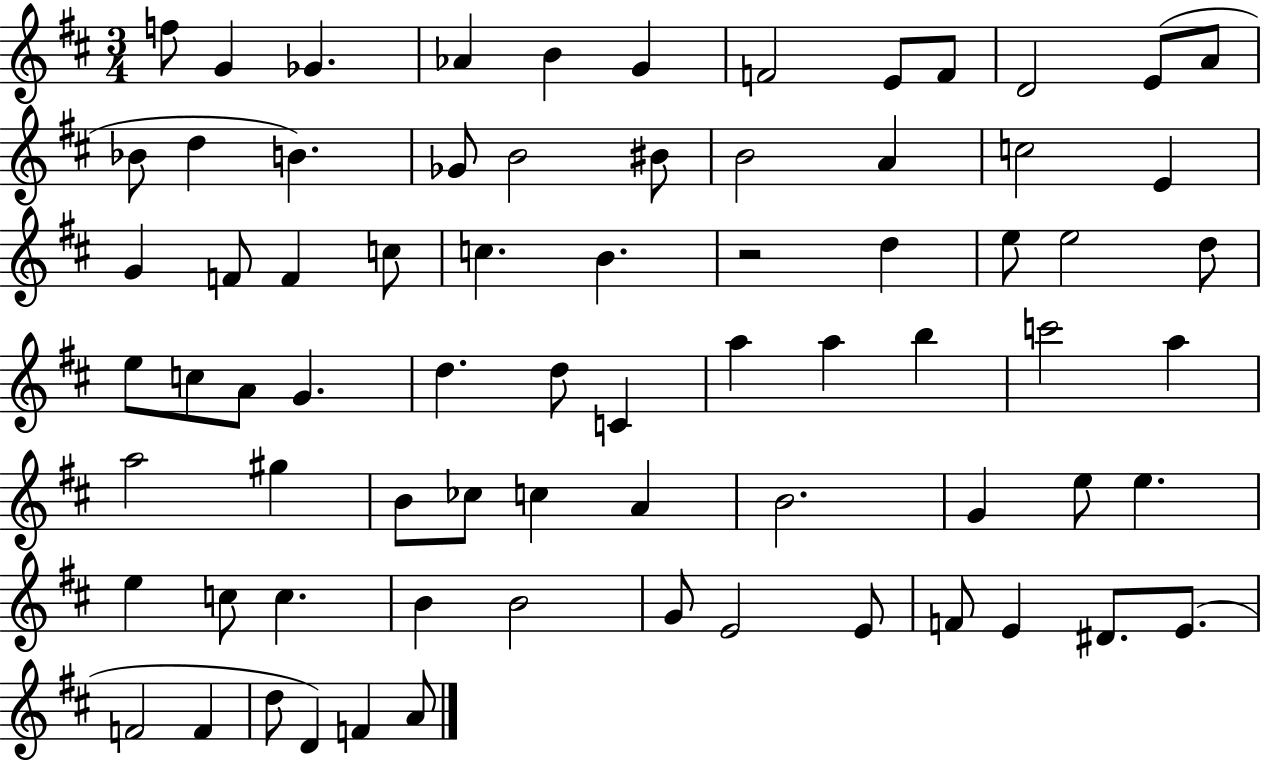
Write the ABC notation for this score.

X:1
T:
M:3/4
L:1/8
K:D
=f G2 _G3 | _A2 B2 G2 | =F4 E =F | D4 (E A |
_B d2 =B3) | _G B4 ^B | B4 A2 | =c4 E2 |
G2 =F =F2 =c | =c3 B3 | z4 d2 | e e4 d |
e =c A G3 | d3 d =C2 | a2 a2 b2 | =c'4 a2 |
a4 ^g2 | B _c =c2 A2 | B6 | G2 e e3 |
e2 =c =c3 | B2 B4 | G E4 E | =F E2 ^D3/2 (E3/2 |
=F4 =F2 | d D2) =F2 A |]